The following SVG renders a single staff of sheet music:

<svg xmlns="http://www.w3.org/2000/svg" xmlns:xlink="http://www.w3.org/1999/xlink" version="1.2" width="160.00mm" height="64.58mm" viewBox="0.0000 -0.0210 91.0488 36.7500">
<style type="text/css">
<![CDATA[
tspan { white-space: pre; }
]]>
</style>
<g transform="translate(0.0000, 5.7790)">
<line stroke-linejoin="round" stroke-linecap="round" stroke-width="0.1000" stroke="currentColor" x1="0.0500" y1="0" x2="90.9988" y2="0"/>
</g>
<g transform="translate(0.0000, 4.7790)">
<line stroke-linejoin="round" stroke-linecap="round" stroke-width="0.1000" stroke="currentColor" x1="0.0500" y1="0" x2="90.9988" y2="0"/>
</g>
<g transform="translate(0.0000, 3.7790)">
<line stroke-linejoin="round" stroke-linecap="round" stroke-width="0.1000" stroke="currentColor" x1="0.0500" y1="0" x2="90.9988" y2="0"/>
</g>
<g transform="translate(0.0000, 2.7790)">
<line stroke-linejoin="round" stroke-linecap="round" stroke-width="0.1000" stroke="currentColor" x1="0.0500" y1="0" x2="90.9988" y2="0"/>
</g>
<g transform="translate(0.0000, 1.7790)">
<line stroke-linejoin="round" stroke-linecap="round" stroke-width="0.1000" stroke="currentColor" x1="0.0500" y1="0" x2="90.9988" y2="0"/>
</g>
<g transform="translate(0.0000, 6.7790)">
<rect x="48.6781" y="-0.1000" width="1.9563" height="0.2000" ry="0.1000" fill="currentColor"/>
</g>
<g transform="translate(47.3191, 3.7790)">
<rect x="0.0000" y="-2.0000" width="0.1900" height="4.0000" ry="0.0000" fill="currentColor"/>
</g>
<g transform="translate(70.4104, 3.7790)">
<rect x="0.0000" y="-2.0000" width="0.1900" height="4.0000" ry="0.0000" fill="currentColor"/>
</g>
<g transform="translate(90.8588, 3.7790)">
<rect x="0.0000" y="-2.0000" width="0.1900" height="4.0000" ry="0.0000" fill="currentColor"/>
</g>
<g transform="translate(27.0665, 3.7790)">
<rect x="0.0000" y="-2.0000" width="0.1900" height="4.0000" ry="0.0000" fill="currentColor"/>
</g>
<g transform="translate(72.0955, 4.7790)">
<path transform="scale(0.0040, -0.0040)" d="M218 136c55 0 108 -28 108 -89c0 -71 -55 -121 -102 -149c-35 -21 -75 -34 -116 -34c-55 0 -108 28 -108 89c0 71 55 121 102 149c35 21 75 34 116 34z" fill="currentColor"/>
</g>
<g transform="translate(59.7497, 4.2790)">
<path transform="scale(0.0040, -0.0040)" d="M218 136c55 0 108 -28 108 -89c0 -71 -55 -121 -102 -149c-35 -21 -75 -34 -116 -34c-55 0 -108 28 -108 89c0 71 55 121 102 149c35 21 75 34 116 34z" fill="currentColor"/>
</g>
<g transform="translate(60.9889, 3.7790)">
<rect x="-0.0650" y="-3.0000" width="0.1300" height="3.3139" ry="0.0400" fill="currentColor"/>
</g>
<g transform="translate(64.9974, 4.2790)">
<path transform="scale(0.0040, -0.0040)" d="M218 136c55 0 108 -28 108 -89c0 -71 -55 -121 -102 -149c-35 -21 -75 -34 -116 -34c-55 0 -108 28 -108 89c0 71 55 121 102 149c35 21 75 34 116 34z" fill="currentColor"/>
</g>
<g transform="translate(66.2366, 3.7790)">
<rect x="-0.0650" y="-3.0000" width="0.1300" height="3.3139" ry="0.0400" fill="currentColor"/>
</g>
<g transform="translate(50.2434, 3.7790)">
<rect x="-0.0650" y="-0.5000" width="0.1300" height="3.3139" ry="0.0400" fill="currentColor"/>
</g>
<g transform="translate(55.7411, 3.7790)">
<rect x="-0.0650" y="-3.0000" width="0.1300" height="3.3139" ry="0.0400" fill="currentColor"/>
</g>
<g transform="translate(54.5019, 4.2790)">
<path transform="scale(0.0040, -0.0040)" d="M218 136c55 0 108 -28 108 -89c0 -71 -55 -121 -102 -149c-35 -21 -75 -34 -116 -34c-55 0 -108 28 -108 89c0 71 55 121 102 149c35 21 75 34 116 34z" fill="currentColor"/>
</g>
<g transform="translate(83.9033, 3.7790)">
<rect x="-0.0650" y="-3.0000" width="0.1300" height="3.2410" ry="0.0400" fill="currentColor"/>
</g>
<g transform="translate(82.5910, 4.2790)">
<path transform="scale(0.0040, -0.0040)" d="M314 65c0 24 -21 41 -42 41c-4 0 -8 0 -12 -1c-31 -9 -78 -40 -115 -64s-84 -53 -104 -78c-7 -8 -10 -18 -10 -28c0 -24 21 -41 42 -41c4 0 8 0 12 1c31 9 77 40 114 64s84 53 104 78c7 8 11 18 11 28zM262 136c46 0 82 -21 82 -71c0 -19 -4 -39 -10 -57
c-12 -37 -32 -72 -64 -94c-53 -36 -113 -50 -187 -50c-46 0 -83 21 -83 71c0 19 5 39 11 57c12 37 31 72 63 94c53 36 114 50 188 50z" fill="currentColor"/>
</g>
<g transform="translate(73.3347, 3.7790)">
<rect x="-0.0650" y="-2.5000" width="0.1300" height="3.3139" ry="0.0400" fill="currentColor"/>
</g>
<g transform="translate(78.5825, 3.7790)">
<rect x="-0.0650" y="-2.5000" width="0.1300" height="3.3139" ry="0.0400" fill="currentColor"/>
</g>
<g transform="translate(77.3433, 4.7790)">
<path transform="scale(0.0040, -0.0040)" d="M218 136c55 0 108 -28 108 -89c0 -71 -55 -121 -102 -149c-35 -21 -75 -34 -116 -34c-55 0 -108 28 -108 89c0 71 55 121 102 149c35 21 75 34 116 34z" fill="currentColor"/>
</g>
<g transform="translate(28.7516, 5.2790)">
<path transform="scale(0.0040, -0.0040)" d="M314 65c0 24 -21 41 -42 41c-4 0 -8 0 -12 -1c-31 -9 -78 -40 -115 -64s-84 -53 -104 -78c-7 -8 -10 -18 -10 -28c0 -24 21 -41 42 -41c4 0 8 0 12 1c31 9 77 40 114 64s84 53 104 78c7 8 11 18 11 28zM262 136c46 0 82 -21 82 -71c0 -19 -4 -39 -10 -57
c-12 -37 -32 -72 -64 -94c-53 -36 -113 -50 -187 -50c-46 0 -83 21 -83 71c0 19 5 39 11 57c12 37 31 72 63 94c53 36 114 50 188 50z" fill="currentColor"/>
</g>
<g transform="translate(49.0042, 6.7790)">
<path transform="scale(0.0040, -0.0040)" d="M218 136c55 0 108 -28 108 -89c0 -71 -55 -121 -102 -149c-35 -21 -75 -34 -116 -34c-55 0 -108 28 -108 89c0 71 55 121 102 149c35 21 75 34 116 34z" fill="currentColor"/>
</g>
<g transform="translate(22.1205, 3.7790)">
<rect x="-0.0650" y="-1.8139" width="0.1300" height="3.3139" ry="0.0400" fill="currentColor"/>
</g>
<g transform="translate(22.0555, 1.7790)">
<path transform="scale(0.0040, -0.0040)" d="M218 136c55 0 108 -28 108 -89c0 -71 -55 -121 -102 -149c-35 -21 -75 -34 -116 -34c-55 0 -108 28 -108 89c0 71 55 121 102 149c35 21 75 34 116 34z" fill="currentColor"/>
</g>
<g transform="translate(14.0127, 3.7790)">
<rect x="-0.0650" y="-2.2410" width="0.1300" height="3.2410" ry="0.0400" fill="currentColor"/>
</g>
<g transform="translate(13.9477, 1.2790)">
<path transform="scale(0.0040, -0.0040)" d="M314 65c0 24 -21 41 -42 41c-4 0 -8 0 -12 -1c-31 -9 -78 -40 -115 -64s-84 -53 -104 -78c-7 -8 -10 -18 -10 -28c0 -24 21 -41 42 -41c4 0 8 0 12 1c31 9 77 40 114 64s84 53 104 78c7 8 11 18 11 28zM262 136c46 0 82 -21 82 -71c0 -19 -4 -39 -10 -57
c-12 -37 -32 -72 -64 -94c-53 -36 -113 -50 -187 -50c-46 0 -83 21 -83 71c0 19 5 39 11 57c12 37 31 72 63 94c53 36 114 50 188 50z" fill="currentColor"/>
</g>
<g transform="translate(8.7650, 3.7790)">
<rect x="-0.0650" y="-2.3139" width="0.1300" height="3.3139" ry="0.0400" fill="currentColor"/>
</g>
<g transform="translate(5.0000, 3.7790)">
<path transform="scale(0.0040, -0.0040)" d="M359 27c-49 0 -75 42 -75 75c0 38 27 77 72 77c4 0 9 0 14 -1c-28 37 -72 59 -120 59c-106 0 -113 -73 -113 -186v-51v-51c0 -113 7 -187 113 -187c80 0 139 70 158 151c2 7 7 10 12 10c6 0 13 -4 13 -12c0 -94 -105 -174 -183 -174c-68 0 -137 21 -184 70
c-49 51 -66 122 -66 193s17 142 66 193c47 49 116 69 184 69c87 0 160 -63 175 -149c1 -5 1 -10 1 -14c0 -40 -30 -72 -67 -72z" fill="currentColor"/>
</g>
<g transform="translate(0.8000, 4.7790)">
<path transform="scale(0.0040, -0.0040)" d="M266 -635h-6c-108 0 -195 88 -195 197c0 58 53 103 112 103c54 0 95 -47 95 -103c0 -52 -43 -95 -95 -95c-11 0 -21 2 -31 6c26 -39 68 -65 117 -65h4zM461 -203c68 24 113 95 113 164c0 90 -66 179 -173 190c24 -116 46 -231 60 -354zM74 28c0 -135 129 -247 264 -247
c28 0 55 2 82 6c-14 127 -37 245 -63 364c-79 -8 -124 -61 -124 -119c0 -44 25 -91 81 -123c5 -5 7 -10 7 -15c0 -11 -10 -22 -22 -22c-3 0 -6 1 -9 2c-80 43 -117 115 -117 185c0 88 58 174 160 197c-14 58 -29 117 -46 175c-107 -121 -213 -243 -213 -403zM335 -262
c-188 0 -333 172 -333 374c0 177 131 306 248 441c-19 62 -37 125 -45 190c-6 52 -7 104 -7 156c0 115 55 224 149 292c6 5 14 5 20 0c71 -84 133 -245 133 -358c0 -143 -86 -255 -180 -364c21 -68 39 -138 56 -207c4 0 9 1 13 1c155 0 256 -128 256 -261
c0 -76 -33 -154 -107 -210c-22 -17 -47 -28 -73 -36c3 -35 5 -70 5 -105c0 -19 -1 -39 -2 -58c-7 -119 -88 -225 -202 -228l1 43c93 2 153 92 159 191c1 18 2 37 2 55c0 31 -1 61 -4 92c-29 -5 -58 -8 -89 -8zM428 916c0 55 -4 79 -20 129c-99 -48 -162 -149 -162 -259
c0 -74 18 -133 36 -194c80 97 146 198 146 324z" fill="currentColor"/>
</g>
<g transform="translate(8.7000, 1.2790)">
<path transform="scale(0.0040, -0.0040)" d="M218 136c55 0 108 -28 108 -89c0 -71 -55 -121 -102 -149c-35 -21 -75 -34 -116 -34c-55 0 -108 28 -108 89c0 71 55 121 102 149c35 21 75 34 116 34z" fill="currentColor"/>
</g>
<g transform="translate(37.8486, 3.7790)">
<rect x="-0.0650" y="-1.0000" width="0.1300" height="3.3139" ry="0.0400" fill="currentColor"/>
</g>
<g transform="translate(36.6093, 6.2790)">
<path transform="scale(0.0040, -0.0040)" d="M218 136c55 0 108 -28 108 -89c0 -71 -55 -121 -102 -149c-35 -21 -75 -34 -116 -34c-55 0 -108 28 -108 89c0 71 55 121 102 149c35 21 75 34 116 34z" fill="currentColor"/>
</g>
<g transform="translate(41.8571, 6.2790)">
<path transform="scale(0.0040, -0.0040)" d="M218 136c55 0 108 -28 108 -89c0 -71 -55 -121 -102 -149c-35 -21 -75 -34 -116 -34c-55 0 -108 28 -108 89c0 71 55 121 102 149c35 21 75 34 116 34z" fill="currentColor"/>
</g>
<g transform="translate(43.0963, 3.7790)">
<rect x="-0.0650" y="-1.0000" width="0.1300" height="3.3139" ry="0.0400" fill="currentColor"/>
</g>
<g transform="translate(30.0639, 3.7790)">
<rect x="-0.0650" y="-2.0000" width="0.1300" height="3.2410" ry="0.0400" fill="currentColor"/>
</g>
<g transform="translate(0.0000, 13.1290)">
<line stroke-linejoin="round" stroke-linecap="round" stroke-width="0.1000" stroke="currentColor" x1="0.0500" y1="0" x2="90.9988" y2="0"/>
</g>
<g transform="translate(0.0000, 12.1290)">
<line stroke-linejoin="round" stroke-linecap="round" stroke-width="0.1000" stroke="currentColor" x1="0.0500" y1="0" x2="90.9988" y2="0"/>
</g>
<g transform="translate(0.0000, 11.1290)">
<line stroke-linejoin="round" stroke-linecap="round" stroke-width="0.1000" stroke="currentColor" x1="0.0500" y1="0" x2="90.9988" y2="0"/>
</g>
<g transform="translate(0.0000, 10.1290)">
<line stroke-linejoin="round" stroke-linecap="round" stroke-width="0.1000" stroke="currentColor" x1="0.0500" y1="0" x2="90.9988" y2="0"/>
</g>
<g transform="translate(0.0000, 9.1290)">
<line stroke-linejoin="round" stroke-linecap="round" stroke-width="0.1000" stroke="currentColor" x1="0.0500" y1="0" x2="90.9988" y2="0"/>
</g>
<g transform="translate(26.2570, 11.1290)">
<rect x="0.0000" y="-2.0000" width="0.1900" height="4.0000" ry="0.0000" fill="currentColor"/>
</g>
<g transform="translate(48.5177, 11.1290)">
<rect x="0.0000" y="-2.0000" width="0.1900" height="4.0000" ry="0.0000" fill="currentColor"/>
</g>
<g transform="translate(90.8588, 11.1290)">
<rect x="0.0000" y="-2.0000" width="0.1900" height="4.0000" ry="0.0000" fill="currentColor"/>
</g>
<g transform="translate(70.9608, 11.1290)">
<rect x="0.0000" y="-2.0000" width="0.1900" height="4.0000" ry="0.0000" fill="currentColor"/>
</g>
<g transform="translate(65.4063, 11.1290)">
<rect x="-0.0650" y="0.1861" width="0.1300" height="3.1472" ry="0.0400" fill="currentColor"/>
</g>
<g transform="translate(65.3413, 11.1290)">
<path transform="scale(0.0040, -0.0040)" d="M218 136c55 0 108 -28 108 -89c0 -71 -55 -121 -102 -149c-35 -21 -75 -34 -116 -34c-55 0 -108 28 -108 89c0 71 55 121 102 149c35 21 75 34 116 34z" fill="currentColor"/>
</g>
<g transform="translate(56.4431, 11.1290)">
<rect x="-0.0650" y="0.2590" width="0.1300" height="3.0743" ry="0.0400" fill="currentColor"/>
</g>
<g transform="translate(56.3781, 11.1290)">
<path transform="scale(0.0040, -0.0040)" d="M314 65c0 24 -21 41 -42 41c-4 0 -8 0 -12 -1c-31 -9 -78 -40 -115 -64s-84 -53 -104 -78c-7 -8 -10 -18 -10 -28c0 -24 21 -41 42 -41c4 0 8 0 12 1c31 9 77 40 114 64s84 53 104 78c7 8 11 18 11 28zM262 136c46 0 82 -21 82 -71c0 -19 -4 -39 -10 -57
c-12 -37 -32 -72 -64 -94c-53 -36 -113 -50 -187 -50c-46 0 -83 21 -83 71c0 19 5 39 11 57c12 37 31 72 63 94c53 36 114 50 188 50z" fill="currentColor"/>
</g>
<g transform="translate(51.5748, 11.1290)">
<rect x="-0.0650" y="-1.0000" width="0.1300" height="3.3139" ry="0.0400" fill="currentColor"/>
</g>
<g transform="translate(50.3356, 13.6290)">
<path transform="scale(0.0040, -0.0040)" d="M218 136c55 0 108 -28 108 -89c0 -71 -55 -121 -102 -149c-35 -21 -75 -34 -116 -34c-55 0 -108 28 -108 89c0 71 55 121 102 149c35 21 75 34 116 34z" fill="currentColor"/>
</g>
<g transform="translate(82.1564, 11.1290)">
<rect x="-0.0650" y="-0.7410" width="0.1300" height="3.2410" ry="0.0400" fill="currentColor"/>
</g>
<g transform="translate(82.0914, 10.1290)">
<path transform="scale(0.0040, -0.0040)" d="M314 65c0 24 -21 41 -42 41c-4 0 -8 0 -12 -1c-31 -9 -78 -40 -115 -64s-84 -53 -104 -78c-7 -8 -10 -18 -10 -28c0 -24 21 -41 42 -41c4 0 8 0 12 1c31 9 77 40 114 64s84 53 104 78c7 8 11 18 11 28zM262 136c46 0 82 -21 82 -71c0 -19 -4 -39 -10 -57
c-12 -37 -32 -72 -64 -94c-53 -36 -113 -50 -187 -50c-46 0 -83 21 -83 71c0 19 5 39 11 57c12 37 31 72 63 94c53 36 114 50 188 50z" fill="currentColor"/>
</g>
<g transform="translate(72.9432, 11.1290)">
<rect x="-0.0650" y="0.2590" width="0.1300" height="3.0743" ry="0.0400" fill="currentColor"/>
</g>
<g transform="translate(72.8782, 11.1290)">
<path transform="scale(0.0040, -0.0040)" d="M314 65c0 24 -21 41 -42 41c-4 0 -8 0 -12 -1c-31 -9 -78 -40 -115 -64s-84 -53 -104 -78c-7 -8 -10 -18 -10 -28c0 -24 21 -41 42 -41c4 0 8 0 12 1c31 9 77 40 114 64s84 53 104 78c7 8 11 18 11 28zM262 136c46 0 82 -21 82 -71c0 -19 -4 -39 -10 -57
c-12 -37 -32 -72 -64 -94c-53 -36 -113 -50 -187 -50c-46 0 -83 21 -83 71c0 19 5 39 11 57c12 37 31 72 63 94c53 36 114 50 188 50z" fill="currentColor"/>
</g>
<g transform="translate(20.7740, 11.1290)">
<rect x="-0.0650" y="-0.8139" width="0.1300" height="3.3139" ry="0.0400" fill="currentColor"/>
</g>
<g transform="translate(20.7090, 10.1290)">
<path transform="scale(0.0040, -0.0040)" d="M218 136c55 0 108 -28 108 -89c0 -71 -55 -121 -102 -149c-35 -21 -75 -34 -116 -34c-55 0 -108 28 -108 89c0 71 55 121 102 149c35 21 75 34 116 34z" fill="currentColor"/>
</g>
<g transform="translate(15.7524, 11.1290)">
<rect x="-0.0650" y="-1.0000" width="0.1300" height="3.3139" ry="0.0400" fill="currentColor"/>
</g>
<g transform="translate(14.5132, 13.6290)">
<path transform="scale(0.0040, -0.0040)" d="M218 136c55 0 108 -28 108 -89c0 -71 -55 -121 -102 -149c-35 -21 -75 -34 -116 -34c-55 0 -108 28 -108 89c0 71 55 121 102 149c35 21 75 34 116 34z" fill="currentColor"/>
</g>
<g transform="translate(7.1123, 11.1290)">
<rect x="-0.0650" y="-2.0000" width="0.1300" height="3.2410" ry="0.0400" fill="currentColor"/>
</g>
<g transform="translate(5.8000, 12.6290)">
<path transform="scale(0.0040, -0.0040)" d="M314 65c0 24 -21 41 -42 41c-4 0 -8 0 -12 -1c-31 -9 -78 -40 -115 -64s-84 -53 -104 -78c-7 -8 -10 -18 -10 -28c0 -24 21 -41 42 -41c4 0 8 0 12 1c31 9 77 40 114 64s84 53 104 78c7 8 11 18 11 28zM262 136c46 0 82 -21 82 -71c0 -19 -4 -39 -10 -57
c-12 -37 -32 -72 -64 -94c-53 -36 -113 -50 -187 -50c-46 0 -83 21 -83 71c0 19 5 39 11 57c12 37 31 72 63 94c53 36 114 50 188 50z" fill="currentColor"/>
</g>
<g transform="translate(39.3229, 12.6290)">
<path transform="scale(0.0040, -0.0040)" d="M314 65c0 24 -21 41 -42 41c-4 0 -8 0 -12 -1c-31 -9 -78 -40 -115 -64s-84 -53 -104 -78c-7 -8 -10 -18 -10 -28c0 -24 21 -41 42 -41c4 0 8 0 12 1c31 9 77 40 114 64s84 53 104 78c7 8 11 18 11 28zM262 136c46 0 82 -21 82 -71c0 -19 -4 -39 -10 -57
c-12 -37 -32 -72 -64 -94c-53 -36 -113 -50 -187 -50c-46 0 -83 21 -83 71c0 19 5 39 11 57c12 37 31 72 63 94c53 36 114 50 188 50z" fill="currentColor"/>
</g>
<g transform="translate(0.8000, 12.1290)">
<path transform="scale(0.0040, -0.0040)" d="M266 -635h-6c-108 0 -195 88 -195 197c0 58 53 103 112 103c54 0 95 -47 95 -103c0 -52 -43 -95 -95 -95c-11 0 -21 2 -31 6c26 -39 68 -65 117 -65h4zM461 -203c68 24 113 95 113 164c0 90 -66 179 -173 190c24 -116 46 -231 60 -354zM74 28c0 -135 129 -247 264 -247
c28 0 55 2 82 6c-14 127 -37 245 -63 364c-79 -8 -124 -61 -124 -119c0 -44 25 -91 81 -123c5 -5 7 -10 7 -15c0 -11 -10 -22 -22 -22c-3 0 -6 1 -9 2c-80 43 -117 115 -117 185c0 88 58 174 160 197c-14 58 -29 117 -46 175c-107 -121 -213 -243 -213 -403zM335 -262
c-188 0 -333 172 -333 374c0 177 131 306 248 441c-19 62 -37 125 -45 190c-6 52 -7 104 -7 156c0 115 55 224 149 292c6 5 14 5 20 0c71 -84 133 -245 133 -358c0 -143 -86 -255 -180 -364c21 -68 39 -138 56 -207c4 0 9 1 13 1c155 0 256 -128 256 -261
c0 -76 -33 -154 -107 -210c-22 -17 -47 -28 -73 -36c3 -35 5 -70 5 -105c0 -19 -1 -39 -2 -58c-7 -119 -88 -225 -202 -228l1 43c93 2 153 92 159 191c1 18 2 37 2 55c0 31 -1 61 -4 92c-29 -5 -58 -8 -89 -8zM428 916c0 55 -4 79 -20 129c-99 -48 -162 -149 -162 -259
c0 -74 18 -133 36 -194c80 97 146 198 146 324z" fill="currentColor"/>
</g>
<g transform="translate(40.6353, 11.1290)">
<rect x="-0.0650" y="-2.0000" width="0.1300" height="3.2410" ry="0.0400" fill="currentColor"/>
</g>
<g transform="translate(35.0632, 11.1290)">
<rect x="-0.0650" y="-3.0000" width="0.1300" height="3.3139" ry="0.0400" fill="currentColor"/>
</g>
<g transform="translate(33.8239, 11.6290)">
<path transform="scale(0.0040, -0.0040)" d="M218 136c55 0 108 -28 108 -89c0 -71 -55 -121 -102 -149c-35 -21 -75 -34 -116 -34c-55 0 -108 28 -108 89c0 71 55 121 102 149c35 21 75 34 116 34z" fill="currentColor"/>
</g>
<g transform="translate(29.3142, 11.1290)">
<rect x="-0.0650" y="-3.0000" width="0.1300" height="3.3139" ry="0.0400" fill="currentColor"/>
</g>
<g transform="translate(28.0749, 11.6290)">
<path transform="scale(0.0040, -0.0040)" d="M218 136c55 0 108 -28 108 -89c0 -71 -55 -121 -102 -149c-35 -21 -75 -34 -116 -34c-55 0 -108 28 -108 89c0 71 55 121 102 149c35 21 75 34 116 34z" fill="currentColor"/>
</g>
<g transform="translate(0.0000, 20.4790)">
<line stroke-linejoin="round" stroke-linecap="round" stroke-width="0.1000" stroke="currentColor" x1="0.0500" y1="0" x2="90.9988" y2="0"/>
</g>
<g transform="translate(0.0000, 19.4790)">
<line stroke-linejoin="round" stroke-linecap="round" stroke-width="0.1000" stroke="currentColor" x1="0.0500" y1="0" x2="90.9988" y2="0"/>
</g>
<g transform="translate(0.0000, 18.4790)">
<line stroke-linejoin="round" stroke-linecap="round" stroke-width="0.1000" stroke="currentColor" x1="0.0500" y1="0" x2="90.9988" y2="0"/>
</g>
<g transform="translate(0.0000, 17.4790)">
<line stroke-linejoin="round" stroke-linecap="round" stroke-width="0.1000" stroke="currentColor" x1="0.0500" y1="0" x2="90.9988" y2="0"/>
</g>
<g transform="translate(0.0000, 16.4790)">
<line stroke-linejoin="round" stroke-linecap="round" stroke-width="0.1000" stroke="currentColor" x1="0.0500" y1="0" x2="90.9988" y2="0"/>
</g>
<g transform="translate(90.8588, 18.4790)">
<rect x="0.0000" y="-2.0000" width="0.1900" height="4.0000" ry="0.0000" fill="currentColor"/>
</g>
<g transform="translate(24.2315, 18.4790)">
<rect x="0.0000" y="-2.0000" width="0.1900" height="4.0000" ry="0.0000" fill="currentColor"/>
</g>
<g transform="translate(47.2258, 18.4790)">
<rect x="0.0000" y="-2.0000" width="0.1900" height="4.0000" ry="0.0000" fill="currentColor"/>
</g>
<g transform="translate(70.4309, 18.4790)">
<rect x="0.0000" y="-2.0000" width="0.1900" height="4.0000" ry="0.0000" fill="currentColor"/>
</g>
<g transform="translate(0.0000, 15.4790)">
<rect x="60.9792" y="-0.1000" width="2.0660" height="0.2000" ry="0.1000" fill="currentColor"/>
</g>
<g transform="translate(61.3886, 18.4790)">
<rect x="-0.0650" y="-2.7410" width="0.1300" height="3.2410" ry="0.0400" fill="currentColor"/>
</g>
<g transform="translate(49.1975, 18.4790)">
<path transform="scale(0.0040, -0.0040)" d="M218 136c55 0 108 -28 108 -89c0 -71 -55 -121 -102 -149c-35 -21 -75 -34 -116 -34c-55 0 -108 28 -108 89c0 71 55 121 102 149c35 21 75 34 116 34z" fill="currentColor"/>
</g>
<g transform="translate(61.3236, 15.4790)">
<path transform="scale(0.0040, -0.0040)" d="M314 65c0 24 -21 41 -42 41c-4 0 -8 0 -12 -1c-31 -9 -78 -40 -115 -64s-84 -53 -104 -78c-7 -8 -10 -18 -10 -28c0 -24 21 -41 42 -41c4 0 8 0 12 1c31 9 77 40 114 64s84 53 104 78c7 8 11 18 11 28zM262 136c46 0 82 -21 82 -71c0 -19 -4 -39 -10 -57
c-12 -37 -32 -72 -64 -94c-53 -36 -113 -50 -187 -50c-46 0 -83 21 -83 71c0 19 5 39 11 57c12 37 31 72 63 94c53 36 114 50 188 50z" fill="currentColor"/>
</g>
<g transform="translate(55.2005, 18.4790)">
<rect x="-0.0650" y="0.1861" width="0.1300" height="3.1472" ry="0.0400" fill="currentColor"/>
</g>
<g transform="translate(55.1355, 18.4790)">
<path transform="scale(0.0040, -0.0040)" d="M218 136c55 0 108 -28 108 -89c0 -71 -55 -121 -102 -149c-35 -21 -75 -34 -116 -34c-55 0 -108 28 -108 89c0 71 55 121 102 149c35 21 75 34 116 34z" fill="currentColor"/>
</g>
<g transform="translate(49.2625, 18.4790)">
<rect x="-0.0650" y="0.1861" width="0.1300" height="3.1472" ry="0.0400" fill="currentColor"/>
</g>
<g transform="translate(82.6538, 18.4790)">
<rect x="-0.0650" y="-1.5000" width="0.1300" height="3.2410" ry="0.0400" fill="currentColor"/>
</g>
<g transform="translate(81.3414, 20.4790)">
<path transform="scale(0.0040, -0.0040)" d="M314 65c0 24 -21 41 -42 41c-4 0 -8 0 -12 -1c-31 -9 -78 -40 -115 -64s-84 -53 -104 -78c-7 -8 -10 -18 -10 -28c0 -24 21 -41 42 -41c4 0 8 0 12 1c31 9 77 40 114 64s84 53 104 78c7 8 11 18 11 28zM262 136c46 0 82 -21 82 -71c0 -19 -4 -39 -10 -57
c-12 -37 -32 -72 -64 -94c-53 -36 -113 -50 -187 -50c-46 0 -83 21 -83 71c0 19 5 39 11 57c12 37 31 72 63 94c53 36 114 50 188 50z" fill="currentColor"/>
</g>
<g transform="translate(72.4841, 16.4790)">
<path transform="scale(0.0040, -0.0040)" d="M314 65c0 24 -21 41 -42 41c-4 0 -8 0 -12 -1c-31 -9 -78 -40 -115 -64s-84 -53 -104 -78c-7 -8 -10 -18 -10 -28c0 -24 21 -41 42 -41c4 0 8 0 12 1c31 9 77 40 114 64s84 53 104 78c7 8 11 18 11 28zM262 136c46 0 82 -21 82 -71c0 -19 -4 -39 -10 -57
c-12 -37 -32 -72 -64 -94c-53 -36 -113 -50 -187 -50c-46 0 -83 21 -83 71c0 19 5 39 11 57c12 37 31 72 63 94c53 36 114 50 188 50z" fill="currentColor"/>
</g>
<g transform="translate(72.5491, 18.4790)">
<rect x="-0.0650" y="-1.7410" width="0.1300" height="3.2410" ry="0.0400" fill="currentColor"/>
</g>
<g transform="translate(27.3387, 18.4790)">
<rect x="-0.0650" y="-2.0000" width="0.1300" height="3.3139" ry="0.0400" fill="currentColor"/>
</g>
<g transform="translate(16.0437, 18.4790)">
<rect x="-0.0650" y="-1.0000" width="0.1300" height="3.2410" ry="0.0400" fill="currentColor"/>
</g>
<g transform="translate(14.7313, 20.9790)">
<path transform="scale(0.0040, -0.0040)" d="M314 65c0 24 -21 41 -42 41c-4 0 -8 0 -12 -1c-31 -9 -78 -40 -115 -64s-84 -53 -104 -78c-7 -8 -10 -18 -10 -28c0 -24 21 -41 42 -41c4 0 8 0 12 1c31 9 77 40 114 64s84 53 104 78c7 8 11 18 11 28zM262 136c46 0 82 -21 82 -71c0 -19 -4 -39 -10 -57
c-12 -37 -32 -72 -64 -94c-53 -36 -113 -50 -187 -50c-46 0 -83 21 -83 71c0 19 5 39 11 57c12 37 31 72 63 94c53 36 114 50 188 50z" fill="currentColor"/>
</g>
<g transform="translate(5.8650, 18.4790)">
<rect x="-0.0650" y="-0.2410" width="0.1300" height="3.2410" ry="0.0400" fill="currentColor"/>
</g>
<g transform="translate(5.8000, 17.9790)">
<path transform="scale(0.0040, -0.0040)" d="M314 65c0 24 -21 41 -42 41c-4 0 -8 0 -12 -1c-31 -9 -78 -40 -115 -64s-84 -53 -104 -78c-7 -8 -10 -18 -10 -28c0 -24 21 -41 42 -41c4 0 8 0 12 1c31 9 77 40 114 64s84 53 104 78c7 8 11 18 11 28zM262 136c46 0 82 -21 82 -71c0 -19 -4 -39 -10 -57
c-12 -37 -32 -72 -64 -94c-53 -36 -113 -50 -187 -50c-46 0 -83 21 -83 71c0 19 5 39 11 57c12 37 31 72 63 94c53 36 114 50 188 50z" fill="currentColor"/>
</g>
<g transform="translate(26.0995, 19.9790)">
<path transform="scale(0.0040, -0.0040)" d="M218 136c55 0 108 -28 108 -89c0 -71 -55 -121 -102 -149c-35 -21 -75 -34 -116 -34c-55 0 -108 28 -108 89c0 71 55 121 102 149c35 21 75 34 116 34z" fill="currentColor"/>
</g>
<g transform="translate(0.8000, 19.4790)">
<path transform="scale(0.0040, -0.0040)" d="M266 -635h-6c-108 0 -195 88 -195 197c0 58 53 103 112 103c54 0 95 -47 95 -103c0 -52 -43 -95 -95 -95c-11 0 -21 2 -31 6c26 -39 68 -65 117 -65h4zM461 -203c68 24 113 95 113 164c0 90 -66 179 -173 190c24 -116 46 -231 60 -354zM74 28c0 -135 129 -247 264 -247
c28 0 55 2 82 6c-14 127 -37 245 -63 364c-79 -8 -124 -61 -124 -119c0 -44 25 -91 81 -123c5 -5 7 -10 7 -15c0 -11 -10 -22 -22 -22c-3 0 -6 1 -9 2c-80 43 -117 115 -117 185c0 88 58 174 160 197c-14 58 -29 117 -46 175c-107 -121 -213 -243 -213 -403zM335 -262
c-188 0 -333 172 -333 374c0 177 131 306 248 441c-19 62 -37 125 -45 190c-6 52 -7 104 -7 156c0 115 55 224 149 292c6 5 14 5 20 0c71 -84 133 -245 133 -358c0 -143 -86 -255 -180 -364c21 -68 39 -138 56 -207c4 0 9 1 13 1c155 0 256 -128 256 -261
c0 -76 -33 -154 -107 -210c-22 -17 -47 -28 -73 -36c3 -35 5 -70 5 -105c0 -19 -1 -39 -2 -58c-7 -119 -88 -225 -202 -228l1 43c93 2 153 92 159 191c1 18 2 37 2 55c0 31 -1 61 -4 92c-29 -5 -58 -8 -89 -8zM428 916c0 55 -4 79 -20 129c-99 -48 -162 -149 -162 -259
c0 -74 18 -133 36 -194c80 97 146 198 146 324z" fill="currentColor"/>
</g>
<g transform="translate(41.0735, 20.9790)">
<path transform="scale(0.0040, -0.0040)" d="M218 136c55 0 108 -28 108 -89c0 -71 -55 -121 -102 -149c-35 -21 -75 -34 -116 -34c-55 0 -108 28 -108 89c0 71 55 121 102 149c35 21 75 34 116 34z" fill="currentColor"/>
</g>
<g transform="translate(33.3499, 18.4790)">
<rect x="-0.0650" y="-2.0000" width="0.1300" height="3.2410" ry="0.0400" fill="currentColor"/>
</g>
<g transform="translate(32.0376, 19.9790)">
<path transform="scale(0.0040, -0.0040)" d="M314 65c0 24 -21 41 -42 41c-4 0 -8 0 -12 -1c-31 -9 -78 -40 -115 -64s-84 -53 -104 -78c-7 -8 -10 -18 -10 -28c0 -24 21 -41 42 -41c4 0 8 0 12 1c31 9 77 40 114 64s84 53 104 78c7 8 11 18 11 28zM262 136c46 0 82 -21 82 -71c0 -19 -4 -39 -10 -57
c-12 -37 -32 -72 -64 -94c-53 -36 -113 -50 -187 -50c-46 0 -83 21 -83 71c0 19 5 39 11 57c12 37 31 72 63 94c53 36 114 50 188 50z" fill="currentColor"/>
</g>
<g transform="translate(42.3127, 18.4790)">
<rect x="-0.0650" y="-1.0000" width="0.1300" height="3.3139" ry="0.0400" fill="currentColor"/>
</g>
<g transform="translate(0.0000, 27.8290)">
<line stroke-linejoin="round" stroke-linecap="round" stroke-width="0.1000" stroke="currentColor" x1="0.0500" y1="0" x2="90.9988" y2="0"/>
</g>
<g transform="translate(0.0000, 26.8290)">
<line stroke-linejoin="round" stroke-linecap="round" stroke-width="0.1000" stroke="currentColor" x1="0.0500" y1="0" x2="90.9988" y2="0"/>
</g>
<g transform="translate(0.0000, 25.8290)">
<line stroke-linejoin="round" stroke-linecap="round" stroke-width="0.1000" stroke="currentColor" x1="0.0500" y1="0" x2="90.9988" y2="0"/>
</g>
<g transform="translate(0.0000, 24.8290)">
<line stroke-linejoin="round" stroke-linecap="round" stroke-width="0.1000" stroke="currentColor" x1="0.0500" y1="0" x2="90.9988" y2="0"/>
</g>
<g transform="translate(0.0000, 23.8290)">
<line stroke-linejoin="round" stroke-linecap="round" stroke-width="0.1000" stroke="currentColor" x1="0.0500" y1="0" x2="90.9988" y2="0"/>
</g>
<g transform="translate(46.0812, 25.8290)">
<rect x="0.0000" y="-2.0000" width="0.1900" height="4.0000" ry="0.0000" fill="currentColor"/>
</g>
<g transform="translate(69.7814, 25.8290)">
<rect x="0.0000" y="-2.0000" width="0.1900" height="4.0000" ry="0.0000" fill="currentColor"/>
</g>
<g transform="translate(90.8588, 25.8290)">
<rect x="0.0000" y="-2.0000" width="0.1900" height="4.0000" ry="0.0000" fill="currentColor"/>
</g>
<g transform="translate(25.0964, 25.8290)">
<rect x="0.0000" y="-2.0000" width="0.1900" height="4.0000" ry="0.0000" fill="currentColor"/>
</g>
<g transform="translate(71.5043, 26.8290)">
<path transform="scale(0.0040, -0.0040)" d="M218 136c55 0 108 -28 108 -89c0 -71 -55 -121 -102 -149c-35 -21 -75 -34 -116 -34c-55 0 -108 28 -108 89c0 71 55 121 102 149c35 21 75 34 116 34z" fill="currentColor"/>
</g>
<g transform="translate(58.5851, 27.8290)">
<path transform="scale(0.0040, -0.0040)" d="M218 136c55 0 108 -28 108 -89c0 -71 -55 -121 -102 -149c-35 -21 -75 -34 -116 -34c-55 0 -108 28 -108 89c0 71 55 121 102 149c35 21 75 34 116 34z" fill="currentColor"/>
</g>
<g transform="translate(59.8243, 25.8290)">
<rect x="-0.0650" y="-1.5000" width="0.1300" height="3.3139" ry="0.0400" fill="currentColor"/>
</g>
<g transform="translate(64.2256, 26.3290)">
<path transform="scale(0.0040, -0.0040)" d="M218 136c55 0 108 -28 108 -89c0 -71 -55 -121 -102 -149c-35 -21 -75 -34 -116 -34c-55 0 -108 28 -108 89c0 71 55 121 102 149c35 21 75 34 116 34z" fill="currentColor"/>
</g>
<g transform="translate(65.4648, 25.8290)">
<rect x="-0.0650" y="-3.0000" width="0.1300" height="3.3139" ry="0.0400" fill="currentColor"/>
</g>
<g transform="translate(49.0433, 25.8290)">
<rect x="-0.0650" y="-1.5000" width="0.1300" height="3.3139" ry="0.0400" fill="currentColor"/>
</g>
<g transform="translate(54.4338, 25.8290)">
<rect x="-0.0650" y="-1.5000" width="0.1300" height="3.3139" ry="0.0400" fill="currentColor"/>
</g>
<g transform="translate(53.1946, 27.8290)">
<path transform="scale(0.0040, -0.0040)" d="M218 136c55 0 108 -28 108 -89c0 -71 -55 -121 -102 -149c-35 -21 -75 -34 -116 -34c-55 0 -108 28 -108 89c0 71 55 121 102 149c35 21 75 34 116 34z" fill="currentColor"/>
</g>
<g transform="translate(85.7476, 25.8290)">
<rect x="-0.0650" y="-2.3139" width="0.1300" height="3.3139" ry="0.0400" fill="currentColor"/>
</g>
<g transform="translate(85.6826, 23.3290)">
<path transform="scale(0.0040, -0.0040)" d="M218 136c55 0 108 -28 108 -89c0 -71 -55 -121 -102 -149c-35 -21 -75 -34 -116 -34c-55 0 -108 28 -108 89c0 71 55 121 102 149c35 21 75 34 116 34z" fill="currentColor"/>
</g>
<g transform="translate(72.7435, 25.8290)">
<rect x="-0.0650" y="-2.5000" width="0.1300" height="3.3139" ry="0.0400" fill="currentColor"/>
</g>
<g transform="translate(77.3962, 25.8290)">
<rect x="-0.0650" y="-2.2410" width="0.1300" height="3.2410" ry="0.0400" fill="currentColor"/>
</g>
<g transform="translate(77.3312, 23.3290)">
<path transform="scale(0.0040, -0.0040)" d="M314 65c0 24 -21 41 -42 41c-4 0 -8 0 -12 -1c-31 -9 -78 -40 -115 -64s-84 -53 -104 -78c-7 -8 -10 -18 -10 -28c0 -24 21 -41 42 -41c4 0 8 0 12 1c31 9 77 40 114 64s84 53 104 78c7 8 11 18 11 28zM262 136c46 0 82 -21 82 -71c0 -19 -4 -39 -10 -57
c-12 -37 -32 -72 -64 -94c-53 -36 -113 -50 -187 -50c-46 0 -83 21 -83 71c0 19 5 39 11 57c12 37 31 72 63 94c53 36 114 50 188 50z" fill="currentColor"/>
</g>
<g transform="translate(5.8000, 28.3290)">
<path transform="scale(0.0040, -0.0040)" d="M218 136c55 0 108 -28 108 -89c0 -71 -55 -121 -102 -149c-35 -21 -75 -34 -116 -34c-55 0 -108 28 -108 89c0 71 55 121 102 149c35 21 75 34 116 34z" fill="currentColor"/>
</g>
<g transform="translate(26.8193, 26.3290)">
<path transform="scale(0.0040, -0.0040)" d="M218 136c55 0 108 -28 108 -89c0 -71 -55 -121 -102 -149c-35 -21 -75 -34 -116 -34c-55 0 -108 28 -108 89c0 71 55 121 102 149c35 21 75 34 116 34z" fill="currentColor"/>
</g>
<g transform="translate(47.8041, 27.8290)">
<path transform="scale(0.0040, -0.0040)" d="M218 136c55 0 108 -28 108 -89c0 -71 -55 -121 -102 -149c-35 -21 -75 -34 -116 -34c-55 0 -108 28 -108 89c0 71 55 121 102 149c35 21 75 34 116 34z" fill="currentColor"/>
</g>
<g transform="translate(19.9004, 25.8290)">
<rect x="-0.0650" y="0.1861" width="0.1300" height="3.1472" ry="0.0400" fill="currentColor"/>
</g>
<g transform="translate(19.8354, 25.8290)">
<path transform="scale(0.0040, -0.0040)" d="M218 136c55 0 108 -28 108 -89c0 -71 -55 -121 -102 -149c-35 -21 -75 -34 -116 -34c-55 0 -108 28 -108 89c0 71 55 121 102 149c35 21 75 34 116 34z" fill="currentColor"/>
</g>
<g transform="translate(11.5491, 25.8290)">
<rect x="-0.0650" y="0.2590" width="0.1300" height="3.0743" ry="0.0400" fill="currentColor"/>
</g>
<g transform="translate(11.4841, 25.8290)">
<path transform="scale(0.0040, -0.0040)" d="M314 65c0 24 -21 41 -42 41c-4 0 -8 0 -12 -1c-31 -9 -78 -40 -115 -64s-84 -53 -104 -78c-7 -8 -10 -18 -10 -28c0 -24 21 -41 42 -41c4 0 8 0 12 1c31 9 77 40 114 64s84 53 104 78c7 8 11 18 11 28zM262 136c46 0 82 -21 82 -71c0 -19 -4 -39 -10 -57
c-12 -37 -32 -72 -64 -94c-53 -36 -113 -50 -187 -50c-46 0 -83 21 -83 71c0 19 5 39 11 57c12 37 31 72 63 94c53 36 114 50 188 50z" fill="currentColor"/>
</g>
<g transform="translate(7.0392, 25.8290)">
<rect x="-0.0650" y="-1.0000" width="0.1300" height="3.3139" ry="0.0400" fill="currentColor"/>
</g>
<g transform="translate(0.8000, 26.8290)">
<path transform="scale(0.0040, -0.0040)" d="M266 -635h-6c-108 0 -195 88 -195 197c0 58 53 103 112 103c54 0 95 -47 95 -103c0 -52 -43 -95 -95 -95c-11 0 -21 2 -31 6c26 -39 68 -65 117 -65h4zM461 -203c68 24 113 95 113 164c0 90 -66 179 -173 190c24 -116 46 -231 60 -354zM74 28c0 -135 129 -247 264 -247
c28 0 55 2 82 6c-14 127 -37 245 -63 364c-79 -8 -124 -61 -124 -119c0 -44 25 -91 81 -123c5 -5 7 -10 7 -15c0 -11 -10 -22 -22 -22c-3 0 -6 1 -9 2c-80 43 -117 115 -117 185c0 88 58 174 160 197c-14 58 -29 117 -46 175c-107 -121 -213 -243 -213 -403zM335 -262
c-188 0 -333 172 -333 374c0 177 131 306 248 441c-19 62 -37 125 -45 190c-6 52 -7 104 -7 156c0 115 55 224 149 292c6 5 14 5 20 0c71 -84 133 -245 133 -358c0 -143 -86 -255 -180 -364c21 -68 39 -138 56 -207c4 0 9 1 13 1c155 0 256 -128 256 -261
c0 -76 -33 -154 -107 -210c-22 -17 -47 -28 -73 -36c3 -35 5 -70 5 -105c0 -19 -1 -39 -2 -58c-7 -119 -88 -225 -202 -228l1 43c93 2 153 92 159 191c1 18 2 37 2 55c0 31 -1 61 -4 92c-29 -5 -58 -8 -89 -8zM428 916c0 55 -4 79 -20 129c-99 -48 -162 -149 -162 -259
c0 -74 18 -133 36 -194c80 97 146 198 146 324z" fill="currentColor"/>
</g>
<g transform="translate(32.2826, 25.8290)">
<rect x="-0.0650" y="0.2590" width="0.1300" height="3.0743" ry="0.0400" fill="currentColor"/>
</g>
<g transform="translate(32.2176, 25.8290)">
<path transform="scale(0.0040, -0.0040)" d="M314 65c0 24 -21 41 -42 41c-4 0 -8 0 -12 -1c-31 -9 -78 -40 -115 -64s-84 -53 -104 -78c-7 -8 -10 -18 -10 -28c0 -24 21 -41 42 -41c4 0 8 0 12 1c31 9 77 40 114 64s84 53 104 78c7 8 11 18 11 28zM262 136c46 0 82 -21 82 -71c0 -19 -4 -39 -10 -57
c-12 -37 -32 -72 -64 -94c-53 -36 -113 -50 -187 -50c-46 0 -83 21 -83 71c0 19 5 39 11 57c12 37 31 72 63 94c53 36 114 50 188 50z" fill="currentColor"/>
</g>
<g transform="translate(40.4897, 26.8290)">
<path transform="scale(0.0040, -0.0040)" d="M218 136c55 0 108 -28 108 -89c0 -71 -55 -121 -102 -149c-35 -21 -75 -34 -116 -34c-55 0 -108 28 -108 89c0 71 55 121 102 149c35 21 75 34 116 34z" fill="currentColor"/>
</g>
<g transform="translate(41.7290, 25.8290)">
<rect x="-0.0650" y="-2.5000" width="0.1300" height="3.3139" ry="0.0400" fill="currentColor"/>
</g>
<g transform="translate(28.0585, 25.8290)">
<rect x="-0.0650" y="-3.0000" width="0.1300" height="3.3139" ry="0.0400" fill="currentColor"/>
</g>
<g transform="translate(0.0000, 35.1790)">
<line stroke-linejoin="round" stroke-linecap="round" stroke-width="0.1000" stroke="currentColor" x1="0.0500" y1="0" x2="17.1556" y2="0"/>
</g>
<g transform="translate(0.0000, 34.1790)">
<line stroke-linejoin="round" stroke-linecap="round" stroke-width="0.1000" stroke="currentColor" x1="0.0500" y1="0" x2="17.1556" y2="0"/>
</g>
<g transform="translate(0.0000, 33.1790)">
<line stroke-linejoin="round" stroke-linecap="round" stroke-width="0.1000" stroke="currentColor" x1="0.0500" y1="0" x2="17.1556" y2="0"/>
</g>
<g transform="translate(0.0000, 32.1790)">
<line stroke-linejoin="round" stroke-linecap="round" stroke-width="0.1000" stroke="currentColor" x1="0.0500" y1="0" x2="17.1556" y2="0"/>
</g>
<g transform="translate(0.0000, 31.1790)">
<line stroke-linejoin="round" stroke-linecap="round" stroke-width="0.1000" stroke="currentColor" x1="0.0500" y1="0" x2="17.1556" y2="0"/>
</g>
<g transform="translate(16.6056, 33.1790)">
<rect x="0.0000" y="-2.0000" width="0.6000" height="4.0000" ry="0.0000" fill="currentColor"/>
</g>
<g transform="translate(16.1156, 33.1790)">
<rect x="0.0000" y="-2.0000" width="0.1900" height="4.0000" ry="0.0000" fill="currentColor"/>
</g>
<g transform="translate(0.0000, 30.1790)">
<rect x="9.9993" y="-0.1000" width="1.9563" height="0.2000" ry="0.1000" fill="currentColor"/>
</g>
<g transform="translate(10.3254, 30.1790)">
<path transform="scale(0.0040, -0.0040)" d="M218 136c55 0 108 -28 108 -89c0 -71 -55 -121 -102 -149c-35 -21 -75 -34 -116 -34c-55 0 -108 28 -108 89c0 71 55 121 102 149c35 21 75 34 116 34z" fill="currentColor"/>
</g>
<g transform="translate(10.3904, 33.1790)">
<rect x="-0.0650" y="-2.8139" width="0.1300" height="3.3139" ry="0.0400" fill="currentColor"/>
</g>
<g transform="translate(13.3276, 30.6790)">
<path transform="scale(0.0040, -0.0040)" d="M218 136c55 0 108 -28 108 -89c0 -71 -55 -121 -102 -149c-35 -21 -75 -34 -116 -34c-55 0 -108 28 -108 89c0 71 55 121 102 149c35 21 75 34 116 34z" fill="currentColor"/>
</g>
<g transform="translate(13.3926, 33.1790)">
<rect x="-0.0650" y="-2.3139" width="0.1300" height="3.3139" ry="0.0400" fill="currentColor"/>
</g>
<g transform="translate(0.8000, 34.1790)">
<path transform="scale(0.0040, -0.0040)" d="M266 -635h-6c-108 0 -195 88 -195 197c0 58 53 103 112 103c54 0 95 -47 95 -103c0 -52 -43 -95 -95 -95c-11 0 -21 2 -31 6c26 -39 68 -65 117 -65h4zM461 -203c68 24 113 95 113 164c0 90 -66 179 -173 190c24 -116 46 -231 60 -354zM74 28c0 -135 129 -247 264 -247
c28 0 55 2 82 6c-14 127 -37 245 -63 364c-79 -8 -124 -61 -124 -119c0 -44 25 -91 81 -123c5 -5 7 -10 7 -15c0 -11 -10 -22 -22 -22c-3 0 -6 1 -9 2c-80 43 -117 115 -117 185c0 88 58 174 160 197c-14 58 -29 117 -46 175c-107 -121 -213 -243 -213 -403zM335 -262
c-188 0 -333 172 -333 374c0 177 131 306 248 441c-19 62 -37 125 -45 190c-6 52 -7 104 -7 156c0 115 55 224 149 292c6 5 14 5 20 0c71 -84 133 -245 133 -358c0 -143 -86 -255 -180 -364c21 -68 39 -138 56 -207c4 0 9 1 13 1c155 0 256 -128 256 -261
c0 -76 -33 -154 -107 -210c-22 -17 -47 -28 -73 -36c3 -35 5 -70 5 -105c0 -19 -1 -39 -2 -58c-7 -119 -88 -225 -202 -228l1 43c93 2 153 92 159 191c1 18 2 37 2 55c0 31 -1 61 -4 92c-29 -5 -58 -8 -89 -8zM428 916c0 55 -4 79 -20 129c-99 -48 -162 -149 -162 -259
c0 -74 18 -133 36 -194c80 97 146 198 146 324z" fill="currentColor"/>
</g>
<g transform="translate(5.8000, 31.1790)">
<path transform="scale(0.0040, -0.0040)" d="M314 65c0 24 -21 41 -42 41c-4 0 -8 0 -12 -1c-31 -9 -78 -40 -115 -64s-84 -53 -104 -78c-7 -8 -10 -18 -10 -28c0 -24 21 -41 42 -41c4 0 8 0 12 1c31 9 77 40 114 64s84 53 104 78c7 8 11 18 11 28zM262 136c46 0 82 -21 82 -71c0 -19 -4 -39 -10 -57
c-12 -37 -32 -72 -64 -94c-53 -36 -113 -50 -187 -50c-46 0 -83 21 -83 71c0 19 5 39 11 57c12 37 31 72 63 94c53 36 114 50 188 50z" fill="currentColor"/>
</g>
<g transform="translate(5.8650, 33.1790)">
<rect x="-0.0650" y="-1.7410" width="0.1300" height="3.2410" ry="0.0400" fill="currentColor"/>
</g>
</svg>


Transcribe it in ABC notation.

X:1
T:
M:C
L:1/8
K:C
g2 g4 f2 | F4 D2 D2 | C2 A2 A2 A2 | G2 G2 A4 |
F4 D2 d2 | A2 A2 F4 | D2 B4 B2 | B4 d4 |
c4 D4 | F2 F4 D2 | B2 B2 a4 | f4 E4 |
D2 B4 B2 | A2 B4 G2 | E2 E2 E2 A2 | G2 g4 g2 |
f4 a2 g2 |]